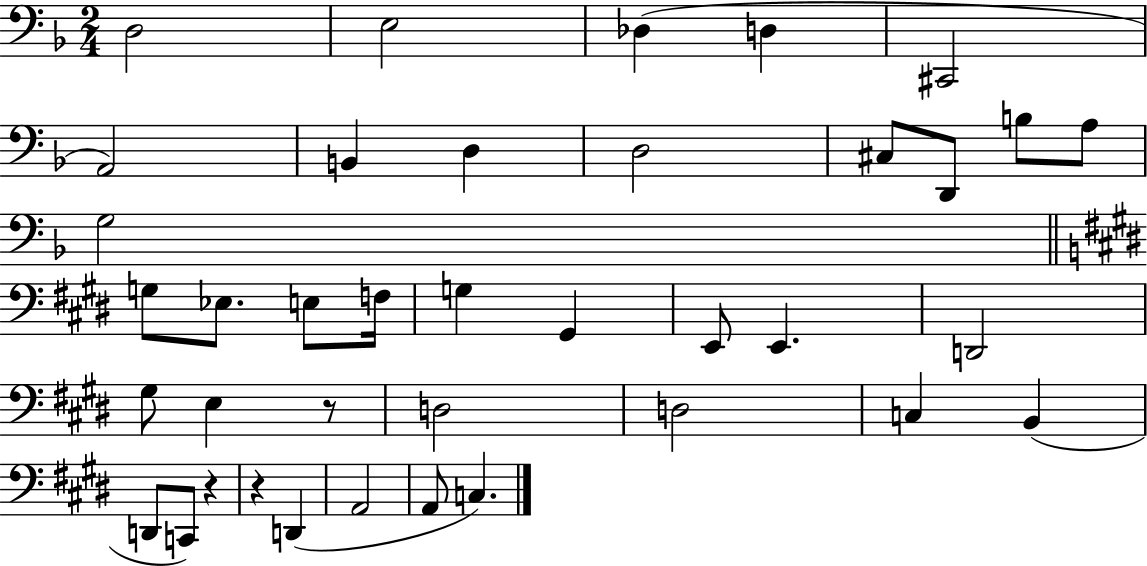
D3/h E3/h Db3/q D3/q C#2/h A2/h B2/q D3/q D3/h C#3/e D2/e B3/e A3/e G3/h G3/e Eb3/e. E3/e F3/s G3/q G#2/q E2/e E2/q. D2/h G#3/e E3/q R/e D3/h D3/h C3/q B2/q D2/e C2/e R/q R/q D2/q A2/h A2/e C3/q.